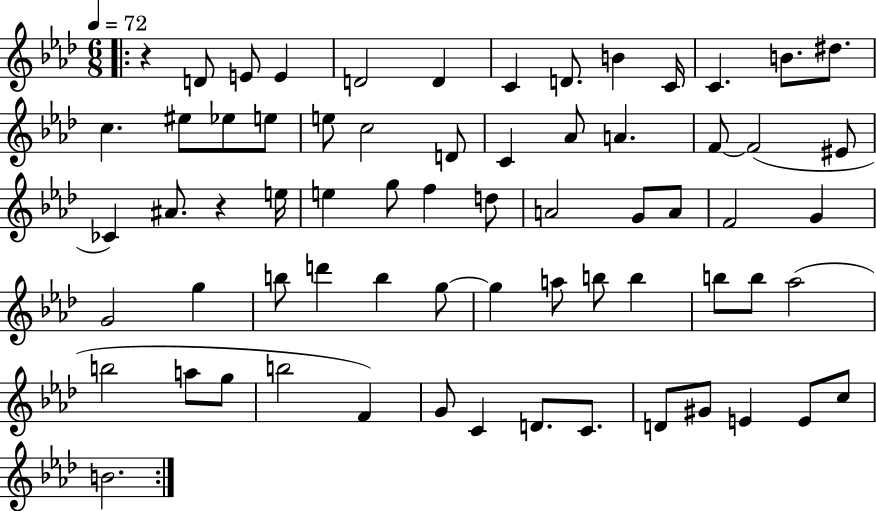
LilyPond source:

{
  \clef treble
  \numericTimeSignature
  \time 6/8
  \key aes \major
  \tempo 4 = 72
  \repeat volta 2 { \bar ".|:" r4 d'8 e'8 e'4 | d'2 d'4 | c'4 d'8. b'4 c'16 | c'4. b'8. dis''8. | \break c''4. eis''8 ees''8 e''8 | e''8 c''2 d'8 | c'4 aes'8 a'4. | f'8~ f'2( eis'8 | \break ces'4) ais'8. r4 e''16 | e''4 g''8 f''4 d''8 | a'2 g'8 a'8 | f'2 g'4 | \break g'2 g''4 | b''8 d'''4 b''4 g''8~ | g''4 a''8 b''8 b''4 | b''8 b''8 aes''2( | \break b''2 a''8 g''8 | b''2 f'4) | g'8 c'4 d'8. c'8. | d'8 gis'8 e'4 e'8 c''8 | \break b'2. | }
}